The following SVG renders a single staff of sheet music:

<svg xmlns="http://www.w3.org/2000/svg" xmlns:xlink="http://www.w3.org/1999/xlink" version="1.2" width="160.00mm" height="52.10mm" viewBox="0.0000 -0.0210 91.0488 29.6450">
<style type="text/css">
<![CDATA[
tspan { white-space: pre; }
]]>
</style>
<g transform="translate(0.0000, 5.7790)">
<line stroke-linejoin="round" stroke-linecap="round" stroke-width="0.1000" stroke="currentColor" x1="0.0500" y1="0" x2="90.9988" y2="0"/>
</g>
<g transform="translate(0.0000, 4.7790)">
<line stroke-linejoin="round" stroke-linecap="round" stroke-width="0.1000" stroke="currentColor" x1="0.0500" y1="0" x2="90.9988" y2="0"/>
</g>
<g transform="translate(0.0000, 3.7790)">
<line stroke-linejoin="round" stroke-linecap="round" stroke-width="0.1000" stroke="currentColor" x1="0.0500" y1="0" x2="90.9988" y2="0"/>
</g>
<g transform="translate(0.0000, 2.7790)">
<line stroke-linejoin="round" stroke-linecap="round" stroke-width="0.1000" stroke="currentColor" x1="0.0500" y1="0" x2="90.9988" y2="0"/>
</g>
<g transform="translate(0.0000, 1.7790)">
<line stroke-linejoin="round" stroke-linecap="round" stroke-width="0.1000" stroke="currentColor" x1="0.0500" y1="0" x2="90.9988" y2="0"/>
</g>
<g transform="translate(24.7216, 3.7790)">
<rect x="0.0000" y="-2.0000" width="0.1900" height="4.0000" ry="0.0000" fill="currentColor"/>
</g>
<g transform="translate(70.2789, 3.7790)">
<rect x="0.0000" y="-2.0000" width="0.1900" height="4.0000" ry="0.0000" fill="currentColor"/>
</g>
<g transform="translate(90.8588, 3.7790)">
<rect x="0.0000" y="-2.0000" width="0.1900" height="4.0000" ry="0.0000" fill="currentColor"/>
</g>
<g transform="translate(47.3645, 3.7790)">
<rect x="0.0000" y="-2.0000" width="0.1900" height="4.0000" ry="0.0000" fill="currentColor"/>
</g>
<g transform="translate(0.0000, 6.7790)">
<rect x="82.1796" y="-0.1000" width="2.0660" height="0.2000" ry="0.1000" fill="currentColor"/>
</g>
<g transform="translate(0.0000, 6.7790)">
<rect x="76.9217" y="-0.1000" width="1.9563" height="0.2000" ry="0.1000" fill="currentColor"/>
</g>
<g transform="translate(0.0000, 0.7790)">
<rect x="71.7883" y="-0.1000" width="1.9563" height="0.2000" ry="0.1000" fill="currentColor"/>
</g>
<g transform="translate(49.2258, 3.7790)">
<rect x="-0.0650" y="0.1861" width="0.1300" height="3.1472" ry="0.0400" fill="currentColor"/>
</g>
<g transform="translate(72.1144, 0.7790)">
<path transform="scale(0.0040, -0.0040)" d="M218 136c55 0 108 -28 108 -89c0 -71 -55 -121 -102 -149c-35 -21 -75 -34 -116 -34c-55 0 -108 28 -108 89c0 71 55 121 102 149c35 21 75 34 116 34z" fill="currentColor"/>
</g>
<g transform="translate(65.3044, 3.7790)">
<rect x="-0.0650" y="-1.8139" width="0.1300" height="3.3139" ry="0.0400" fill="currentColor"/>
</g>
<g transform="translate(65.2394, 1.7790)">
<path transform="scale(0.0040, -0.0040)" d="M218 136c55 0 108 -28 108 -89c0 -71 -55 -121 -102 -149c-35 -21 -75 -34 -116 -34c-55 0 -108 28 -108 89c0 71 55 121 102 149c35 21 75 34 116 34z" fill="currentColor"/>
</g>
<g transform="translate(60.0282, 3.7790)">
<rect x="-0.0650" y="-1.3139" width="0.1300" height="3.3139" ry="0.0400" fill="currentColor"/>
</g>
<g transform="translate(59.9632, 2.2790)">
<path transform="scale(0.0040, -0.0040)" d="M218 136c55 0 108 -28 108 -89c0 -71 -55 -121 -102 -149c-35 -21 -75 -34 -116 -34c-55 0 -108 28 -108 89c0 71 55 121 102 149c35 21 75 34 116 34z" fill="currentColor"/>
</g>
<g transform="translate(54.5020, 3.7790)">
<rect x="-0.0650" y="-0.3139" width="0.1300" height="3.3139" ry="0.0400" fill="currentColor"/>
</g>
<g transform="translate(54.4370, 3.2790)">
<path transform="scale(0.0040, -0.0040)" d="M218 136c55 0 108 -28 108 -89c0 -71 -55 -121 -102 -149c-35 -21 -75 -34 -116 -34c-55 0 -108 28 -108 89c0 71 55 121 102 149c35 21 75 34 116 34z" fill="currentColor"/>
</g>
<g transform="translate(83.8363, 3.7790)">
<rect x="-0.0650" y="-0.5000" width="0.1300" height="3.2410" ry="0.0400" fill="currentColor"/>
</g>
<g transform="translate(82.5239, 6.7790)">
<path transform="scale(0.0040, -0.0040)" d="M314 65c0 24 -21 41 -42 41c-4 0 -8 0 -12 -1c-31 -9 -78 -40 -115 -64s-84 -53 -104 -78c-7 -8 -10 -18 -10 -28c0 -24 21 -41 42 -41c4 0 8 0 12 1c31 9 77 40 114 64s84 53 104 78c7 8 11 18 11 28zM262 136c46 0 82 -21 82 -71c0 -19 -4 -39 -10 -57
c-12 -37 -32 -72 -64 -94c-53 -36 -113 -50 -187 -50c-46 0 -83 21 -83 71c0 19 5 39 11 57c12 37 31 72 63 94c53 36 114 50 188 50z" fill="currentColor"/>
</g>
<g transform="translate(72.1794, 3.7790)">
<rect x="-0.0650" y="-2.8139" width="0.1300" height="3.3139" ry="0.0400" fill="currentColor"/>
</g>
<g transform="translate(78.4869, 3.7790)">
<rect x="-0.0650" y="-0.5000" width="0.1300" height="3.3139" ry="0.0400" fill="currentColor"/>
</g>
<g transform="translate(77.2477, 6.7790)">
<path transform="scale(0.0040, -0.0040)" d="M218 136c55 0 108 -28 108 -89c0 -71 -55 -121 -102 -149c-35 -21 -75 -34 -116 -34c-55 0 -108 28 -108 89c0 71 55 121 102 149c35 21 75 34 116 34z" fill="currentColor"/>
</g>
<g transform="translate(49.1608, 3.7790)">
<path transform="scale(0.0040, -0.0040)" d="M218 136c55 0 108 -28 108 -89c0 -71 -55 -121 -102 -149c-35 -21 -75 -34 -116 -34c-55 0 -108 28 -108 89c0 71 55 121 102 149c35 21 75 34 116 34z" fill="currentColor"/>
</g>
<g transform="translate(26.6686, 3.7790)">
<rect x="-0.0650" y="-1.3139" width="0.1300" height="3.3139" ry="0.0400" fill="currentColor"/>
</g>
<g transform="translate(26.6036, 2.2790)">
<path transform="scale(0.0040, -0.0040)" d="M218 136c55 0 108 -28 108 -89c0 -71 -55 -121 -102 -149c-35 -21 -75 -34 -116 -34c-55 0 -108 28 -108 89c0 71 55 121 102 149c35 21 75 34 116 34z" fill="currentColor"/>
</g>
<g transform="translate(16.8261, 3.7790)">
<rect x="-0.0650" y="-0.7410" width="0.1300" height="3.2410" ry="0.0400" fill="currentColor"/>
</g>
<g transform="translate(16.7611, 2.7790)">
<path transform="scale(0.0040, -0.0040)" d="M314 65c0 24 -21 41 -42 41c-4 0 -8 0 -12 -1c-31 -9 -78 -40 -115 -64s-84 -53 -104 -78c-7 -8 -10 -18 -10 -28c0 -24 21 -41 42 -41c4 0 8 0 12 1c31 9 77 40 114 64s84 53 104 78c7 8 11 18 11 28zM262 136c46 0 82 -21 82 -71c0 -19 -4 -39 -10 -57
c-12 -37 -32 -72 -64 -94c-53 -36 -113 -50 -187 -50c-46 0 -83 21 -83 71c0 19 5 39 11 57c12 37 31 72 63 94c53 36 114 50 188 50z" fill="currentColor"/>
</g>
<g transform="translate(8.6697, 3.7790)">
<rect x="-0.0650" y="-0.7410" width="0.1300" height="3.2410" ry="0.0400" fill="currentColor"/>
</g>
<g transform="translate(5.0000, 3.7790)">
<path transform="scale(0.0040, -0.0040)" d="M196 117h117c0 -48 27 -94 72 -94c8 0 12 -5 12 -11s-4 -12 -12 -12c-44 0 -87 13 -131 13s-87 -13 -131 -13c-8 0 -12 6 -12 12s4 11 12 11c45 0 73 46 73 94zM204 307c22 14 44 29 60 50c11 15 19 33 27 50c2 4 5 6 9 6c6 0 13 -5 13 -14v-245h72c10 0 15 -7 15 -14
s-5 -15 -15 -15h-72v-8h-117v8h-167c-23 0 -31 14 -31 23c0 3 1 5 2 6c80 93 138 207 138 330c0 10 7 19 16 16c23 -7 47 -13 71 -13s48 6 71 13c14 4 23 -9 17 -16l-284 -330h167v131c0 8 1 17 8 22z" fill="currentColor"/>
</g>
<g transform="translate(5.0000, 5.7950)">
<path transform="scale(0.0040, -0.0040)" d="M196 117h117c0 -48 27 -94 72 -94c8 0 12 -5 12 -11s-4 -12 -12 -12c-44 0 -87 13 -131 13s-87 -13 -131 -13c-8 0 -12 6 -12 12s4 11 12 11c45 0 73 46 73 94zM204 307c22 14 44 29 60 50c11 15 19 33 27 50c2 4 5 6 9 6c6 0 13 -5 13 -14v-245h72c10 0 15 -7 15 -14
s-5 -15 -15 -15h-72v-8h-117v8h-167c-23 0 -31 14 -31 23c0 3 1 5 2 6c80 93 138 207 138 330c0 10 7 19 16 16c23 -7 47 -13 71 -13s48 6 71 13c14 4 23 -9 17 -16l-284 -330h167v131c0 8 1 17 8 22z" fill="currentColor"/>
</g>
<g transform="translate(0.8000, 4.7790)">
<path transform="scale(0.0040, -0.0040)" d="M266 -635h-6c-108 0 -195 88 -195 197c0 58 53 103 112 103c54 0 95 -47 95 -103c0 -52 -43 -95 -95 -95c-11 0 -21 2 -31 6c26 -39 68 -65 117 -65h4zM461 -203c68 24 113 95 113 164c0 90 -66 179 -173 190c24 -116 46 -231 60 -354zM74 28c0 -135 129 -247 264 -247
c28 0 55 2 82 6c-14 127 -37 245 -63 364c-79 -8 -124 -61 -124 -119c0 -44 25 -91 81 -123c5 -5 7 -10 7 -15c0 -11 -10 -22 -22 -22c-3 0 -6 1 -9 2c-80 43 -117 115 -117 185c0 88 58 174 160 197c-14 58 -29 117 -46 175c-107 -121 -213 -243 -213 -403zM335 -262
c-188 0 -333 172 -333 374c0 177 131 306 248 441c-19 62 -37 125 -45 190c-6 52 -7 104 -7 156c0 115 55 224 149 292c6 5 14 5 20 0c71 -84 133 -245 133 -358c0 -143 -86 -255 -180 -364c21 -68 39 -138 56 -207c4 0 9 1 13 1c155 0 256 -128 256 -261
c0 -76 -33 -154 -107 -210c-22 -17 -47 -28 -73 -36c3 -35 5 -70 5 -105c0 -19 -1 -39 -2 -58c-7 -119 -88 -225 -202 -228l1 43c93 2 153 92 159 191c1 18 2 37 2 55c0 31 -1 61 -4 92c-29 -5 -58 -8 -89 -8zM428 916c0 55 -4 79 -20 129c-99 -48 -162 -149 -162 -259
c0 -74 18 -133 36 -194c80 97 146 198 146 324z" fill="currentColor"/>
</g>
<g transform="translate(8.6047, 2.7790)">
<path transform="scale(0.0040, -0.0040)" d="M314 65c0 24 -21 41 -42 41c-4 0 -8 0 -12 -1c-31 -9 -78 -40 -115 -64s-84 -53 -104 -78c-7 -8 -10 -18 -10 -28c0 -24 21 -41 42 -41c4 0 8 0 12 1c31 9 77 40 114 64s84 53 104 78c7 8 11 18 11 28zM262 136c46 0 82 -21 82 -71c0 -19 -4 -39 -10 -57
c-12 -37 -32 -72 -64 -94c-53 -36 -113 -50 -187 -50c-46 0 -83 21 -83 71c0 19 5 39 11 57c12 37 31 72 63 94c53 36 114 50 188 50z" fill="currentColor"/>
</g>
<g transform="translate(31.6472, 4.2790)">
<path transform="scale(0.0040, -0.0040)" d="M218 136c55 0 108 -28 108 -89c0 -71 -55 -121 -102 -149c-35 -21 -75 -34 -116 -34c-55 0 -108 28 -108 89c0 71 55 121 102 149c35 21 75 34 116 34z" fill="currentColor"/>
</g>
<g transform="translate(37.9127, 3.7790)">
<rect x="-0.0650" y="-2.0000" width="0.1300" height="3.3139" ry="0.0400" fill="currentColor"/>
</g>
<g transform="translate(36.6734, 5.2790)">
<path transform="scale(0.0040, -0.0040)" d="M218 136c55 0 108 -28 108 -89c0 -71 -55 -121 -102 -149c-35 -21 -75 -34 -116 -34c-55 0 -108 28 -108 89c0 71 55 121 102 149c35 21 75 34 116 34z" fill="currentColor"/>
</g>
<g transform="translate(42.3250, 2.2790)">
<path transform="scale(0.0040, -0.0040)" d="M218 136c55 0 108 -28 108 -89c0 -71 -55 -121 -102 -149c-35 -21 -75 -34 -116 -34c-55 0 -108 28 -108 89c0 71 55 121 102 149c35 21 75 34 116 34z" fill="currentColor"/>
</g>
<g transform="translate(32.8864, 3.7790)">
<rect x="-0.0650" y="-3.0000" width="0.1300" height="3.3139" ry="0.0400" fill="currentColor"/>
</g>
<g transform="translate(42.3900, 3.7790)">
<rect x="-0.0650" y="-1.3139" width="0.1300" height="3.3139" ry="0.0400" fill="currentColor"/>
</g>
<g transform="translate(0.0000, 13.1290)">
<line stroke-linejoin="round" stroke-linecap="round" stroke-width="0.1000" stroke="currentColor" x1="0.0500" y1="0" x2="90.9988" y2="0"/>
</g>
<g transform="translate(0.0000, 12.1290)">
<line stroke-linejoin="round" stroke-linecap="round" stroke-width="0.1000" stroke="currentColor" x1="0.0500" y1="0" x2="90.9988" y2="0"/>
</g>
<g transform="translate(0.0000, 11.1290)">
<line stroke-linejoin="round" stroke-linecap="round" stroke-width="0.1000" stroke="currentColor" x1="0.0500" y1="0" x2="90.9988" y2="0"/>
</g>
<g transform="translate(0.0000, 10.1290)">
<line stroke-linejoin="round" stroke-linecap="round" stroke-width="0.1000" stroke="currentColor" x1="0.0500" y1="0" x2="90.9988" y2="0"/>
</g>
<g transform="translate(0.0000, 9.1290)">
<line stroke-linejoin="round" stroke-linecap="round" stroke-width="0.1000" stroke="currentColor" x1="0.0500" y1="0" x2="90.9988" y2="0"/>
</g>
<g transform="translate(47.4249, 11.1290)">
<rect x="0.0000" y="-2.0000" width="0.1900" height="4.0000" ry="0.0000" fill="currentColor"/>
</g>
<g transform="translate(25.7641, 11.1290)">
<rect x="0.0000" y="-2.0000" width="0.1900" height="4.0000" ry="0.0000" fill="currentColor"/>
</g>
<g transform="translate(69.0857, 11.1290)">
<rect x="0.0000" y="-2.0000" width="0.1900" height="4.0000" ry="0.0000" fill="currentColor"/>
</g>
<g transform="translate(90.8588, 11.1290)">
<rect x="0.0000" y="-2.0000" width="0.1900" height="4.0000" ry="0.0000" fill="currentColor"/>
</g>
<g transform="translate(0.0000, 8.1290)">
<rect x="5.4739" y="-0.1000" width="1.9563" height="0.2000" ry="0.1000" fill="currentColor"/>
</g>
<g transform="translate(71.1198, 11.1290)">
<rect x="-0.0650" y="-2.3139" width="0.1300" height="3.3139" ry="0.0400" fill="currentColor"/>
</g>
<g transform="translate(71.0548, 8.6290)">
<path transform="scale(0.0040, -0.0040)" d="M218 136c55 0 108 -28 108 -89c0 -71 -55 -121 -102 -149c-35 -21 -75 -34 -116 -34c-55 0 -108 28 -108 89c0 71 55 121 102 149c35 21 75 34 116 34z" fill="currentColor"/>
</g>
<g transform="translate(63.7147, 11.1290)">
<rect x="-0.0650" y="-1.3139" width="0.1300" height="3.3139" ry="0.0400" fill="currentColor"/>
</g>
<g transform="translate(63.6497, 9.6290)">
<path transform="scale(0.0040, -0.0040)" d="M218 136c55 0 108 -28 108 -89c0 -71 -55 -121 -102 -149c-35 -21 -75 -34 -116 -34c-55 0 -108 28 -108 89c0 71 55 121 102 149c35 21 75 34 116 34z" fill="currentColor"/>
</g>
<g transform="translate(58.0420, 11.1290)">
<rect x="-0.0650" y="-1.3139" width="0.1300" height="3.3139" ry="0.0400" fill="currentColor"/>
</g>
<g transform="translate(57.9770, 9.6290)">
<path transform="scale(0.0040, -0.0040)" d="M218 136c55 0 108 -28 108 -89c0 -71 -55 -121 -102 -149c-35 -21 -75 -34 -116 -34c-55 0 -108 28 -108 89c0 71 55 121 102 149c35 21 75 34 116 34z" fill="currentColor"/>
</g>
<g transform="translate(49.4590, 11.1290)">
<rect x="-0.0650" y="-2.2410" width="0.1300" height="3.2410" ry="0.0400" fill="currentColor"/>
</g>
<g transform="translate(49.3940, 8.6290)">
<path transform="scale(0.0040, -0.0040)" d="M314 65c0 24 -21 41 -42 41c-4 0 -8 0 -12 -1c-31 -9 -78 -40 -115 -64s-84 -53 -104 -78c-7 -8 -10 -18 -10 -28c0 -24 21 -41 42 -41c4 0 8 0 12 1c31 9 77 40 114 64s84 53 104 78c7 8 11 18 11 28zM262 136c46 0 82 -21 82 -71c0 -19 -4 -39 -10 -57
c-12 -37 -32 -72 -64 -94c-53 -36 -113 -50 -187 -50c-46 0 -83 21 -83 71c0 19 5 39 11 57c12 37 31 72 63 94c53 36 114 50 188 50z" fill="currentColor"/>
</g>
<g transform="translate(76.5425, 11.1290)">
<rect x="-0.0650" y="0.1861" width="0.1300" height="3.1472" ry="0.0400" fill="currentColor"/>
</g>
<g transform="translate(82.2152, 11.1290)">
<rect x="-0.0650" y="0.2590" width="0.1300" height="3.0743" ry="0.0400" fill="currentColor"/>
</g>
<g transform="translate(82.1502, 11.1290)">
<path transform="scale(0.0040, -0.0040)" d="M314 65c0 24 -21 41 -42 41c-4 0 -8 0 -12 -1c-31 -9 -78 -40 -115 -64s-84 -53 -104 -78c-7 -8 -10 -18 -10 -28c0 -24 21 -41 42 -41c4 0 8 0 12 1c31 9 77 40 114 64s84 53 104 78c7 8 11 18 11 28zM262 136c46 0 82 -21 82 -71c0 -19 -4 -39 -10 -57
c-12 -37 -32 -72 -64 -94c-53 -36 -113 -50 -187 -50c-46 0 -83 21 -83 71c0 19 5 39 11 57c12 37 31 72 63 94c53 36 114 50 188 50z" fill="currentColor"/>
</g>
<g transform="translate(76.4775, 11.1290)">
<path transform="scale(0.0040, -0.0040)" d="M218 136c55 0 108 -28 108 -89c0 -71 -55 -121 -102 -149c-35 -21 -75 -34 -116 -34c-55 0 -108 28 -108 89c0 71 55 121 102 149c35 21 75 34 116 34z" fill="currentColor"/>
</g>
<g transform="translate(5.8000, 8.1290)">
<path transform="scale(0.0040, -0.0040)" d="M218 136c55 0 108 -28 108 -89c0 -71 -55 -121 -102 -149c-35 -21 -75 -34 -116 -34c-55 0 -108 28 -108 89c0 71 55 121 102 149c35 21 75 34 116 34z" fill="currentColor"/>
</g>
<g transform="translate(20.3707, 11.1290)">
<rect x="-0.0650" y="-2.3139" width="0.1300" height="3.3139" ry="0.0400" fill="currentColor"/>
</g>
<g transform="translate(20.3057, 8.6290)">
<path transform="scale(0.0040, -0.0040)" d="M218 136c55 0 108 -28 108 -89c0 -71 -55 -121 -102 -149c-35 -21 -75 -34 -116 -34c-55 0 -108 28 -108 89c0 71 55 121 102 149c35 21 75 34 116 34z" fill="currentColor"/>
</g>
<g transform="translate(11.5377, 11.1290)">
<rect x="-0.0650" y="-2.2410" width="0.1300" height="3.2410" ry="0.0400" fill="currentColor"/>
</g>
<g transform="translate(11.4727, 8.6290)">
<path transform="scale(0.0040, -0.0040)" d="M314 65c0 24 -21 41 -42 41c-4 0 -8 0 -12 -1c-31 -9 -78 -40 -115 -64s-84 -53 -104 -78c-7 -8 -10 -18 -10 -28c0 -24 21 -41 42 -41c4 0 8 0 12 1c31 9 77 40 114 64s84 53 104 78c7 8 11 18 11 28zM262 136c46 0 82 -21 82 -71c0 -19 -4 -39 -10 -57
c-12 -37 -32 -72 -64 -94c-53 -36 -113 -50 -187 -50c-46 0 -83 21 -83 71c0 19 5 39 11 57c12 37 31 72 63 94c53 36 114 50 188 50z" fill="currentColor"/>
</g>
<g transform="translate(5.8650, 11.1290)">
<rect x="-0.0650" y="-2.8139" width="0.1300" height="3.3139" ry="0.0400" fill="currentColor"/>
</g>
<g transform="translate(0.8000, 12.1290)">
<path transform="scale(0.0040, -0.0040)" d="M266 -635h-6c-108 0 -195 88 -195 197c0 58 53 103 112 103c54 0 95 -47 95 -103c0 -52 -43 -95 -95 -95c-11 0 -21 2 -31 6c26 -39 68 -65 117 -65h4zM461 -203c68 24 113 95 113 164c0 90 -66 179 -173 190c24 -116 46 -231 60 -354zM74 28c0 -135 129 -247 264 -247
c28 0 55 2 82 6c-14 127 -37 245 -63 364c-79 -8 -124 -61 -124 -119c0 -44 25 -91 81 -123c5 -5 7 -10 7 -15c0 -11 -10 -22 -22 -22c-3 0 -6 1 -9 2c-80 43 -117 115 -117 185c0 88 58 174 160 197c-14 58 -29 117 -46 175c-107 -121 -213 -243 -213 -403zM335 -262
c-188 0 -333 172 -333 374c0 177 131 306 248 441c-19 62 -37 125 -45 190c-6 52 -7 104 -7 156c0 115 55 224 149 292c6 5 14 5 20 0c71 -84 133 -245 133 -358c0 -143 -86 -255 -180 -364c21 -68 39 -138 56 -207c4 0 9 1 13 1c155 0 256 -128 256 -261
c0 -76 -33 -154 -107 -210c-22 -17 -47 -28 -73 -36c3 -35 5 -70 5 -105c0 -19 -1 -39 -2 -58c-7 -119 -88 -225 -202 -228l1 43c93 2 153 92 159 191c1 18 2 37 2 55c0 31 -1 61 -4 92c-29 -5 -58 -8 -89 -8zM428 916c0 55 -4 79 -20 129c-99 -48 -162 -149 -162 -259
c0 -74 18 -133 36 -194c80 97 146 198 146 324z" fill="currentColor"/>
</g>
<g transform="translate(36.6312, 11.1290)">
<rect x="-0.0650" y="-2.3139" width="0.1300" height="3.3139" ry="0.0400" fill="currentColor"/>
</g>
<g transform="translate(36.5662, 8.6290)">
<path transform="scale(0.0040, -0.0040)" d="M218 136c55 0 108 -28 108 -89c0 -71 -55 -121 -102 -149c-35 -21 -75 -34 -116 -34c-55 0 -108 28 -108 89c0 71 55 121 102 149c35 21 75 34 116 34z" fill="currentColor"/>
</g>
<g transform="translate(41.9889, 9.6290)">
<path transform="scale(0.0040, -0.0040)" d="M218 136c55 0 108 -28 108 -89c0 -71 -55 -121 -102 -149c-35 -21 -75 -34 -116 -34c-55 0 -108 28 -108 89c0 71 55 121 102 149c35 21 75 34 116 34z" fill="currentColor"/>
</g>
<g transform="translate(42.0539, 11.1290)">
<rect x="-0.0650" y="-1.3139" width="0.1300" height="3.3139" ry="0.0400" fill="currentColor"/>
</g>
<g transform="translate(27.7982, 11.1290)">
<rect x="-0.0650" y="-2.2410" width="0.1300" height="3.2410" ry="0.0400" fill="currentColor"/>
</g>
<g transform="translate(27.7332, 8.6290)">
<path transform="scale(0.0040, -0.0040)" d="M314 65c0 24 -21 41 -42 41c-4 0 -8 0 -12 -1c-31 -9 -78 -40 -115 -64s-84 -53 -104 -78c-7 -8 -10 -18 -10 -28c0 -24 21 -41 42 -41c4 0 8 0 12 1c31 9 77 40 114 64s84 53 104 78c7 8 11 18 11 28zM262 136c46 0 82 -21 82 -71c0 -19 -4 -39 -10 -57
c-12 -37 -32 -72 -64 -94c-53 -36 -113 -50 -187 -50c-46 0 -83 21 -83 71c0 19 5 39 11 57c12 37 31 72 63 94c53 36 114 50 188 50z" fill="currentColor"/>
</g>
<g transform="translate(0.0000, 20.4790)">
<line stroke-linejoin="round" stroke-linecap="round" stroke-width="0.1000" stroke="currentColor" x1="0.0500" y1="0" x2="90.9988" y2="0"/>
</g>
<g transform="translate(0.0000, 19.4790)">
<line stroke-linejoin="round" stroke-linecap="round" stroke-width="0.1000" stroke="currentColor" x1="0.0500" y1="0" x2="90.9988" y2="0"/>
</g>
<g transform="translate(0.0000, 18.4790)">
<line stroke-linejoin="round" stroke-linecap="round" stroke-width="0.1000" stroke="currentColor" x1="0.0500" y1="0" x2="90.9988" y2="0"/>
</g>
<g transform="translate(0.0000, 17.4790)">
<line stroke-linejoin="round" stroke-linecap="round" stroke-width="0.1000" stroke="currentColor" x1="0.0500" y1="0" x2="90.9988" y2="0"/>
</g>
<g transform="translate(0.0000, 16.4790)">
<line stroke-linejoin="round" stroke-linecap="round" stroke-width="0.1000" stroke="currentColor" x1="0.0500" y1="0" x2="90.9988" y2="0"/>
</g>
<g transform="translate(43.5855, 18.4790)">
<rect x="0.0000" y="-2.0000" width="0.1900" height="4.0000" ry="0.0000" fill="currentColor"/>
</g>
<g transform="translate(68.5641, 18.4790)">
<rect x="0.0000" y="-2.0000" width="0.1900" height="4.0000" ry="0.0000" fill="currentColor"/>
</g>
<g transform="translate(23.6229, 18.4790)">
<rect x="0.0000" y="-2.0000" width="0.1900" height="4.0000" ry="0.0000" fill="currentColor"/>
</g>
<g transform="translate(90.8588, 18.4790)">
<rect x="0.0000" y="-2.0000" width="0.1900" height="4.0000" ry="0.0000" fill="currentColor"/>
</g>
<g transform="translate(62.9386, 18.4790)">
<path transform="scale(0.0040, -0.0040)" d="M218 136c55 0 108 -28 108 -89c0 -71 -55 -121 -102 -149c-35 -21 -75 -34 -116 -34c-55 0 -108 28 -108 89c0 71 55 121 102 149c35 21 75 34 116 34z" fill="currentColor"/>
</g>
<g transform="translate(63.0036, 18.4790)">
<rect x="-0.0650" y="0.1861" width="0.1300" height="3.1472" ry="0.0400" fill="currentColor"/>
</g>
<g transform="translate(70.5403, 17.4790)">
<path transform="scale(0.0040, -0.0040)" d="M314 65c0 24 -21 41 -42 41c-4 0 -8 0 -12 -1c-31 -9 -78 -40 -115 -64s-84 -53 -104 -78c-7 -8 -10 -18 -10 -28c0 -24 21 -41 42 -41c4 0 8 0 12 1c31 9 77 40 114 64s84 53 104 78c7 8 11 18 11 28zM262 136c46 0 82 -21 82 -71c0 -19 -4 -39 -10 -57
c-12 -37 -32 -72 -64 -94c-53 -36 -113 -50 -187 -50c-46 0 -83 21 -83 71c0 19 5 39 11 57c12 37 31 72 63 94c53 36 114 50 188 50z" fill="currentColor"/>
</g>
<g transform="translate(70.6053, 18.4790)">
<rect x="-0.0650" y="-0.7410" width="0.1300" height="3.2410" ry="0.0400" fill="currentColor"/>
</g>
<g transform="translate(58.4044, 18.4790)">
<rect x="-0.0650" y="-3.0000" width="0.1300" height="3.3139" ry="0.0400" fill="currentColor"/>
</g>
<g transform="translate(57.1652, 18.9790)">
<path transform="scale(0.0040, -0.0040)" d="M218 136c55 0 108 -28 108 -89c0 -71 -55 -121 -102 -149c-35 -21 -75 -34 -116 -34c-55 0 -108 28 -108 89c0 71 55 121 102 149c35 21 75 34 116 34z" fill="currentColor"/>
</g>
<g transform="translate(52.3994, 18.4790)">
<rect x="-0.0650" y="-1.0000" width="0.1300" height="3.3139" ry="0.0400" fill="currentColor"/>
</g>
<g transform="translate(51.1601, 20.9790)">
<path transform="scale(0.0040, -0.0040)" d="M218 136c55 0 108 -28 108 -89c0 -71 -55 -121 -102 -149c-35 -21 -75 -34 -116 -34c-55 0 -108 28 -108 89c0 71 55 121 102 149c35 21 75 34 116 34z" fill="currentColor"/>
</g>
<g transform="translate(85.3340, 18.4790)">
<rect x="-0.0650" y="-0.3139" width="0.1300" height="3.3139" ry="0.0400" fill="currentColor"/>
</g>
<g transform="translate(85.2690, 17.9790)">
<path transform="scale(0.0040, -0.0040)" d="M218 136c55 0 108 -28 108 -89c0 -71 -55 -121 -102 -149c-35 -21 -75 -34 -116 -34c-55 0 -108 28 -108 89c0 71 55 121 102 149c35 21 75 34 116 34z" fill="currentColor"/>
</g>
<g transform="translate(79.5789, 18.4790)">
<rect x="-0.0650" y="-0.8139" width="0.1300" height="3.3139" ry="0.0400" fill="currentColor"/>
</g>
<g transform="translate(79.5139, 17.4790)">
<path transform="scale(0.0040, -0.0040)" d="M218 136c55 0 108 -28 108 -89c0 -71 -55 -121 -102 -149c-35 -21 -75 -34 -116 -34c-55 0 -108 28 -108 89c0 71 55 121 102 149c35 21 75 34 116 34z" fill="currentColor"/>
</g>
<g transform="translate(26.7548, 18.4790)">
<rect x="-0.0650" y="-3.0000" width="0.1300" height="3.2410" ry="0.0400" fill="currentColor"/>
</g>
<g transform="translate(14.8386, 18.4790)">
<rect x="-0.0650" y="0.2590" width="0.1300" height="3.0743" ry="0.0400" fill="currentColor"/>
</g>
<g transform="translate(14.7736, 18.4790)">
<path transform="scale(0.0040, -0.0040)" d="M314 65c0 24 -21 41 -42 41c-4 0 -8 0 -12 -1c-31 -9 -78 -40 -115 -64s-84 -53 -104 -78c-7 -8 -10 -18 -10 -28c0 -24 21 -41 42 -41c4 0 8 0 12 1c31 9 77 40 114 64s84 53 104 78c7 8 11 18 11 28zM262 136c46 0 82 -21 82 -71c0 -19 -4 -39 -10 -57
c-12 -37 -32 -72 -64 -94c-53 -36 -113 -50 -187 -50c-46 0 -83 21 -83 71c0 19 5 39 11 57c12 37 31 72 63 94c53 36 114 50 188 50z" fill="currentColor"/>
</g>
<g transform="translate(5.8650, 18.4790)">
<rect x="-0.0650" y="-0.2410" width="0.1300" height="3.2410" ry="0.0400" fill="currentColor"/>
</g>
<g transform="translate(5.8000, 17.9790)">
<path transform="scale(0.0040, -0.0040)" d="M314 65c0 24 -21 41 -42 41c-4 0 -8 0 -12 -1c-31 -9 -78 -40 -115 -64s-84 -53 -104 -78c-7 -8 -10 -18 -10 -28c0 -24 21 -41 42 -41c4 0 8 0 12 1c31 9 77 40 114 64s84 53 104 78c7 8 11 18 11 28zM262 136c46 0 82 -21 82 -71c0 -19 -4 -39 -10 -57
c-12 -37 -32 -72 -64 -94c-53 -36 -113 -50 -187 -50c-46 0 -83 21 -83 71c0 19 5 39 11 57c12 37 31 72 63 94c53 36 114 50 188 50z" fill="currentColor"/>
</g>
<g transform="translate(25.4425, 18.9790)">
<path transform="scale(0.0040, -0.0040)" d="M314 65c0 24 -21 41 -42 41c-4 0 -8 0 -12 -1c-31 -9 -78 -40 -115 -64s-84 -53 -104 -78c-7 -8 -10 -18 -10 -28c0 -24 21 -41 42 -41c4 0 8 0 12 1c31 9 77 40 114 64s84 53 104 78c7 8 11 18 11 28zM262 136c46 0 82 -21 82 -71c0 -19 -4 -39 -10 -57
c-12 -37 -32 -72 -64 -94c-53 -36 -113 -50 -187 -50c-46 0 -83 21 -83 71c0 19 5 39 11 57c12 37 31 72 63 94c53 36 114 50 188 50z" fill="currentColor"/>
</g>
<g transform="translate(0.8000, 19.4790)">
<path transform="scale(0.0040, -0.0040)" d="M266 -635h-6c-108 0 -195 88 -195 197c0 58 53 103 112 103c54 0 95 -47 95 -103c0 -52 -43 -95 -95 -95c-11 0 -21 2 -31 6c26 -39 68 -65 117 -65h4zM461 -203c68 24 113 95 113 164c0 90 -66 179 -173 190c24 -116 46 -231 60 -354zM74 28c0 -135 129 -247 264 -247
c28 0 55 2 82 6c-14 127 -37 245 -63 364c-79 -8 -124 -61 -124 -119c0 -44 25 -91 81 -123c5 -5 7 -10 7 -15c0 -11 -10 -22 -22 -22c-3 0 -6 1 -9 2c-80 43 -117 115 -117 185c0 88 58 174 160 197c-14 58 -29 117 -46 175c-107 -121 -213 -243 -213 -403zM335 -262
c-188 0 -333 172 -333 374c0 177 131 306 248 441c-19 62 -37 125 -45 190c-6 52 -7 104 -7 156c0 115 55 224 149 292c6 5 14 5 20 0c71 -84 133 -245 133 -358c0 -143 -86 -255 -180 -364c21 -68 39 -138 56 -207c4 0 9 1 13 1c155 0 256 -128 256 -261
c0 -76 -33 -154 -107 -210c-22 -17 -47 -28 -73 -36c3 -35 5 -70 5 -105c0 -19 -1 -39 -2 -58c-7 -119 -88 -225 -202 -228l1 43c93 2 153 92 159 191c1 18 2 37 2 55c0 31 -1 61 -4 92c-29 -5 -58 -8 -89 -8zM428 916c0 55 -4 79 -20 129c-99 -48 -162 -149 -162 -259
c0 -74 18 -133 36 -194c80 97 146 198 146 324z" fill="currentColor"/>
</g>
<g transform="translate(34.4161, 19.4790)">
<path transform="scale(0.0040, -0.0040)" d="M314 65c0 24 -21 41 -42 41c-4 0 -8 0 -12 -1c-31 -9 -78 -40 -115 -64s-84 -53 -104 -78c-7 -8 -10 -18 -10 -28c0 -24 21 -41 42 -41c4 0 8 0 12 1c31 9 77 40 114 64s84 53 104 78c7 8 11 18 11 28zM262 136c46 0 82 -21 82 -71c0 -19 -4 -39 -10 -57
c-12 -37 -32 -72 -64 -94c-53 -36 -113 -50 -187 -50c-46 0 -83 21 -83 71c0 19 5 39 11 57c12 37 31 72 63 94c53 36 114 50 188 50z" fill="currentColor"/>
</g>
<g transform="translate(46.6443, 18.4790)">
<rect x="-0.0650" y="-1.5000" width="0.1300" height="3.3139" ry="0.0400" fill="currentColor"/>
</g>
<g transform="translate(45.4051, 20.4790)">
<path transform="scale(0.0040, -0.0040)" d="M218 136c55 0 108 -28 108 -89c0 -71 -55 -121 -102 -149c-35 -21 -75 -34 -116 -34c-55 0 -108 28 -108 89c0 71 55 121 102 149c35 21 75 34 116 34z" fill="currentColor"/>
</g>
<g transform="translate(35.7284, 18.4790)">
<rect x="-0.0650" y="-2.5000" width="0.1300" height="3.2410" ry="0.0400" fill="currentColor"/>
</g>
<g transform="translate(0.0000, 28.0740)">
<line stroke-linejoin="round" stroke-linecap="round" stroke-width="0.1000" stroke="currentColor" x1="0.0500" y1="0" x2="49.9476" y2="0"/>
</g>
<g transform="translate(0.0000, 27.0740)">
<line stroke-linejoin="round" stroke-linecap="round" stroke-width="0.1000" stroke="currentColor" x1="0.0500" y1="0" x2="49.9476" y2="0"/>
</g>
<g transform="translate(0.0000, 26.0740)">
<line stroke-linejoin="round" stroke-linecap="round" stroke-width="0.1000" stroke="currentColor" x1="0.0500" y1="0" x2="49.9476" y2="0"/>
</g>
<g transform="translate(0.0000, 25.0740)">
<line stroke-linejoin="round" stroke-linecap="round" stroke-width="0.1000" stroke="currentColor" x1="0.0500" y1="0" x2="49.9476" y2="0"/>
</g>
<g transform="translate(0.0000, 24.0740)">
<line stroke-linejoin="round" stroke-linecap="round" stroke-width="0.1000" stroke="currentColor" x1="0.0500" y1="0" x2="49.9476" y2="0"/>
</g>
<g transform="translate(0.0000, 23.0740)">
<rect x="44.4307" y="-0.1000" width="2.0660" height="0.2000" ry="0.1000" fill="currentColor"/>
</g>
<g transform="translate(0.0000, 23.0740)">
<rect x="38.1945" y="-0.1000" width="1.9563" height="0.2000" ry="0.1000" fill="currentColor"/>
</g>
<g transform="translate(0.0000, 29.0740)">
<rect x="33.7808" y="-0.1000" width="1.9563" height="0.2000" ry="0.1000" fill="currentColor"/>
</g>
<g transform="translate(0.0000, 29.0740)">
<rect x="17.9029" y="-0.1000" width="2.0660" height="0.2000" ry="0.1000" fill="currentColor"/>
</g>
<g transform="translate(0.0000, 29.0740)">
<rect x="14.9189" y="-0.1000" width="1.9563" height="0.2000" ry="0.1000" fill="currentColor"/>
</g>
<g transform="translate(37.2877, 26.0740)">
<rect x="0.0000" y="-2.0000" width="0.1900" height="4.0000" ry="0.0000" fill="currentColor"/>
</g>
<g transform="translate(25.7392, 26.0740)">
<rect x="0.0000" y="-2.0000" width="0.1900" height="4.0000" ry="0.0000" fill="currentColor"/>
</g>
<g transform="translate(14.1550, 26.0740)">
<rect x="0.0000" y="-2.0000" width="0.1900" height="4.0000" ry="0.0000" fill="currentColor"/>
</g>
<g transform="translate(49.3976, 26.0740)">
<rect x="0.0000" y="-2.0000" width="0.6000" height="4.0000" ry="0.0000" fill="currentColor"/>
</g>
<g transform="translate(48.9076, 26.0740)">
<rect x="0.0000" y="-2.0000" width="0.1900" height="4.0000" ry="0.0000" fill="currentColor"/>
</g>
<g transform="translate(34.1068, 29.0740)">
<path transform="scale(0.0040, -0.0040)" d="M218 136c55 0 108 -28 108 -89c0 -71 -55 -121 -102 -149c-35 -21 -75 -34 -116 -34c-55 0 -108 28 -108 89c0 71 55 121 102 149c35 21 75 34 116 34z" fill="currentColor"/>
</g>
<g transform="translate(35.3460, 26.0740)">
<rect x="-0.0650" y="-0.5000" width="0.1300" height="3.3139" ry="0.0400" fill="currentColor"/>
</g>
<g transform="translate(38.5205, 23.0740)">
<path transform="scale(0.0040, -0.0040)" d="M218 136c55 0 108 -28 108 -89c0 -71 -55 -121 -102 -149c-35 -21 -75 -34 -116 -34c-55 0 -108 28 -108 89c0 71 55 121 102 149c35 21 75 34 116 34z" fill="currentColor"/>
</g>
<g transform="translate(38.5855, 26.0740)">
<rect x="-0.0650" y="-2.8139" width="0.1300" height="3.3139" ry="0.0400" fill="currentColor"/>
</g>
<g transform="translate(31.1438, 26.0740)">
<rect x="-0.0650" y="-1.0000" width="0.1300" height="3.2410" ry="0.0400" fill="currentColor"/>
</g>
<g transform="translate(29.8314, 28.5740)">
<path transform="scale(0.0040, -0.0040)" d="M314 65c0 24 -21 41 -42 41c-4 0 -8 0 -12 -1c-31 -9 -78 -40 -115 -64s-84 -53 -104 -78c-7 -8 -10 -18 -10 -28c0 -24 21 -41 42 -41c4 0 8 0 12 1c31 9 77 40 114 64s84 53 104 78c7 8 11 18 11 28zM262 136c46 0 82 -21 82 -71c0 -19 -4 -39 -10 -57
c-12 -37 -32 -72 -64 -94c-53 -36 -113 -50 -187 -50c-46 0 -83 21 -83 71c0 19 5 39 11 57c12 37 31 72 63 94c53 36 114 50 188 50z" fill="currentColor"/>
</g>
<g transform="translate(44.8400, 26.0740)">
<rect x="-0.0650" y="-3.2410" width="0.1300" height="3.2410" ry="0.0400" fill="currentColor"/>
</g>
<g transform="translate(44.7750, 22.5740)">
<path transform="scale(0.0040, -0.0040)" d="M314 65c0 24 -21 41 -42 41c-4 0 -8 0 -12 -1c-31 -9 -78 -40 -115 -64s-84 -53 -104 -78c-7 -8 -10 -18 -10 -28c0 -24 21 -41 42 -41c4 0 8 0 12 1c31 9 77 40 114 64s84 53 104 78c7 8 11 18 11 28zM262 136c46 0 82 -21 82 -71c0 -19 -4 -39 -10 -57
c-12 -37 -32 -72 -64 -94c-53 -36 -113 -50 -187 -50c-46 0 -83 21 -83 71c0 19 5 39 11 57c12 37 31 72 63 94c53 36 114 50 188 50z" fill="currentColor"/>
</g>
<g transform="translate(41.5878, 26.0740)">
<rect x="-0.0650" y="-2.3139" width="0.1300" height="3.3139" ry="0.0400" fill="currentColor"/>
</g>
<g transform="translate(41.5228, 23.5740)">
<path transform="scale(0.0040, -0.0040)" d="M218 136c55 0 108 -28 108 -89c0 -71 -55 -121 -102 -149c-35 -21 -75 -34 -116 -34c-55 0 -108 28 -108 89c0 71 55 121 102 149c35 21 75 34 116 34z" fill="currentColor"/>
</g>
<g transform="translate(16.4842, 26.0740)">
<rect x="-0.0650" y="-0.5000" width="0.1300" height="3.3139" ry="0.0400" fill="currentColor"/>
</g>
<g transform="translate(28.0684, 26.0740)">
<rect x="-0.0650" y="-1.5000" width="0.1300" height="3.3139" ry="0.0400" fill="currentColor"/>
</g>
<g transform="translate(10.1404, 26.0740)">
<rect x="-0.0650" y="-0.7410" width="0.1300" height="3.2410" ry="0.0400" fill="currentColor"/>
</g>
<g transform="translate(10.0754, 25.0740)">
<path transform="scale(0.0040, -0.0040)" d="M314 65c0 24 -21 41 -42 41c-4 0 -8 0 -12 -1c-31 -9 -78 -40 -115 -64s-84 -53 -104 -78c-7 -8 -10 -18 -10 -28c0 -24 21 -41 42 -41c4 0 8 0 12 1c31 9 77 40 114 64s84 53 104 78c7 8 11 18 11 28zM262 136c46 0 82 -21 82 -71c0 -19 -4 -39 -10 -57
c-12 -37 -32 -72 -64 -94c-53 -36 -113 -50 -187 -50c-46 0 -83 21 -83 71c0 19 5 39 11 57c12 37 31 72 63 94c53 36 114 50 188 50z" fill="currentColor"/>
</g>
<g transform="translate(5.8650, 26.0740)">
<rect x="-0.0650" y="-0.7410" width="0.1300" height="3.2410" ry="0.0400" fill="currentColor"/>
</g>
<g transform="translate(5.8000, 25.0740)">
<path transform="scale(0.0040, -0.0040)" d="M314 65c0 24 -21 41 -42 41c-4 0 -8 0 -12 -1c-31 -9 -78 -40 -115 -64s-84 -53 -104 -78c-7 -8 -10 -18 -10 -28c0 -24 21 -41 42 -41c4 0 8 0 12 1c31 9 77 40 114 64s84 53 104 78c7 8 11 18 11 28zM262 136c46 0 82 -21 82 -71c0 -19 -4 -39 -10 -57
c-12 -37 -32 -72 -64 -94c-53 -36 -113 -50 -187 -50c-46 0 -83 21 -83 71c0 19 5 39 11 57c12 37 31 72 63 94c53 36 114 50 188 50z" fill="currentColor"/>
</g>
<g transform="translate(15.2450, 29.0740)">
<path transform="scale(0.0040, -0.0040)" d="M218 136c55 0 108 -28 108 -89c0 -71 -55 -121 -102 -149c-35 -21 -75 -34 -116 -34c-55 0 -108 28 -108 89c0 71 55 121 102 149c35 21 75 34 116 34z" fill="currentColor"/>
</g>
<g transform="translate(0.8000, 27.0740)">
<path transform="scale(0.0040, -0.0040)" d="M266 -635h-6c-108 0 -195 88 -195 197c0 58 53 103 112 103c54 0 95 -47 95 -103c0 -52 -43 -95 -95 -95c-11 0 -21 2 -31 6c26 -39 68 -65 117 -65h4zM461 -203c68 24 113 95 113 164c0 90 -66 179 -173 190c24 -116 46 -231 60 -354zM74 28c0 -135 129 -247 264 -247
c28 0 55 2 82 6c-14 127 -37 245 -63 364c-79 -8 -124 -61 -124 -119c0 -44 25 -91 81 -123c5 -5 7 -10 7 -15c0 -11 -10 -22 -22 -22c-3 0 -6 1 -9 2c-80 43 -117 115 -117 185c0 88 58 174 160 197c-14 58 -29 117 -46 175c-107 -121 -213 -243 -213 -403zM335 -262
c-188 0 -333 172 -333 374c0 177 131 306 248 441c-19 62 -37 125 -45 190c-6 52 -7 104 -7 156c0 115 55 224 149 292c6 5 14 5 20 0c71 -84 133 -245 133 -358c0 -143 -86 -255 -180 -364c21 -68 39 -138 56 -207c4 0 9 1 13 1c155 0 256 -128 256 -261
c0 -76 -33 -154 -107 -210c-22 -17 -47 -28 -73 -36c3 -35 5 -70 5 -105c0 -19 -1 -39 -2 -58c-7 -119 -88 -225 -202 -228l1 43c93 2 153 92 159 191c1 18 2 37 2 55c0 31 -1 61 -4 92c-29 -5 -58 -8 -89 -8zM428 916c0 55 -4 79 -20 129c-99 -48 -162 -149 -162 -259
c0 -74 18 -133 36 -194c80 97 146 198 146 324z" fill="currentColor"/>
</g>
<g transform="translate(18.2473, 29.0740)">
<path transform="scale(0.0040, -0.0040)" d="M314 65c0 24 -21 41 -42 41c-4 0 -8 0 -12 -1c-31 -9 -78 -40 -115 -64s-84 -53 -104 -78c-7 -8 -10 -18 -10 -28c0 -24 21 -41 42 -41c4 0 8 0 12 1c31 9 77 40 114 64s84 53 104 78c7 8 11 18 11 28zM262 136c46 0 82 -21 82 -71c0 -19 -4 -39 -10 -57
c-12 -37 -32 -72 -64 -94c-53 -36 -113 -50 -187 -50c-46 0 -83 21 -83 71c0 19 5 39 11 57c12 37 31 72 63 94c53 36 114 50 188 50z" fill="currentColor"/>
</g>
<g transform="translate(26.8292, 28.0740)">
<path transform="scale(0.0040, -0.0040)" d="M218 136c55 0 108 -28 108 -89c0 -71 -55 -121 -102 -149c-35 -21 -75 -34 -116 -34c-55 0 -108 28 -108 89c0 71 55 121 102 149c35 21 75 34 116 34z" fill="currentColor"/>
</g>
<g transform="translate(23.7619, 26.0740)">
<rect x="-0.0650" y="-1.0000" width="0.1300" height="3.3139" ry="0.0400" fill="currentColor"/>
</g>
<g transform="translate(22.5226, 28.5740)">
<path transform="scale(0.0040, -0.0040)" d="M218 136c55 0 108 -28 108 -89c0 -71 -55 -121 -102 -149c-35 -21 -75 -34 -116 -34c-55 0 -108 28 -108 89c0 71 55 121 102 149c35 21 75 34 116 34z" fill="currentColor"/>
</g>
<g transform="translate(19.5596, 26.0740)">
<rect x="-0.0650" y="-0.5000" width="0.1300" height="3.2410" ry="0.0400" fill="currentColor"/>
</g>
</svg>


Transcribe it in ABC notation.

X:1
T:
M:4/4
L:1/8
K:C
d4 d4 | e2 A2 F2 e2 | B2 c2 e2 f2 | a2 C2 C4 |
a2 g4 g2 | g4 g2 e2 | g4 e2 e2 | g2 B2 B4 |
c4 B4 | A4 G4 | E2 D2 A2 B2 | d4 d2 c2 |
d4 d4 | C2 C4 D2 | E2 D4 C2 | a2 g2 b4 |]